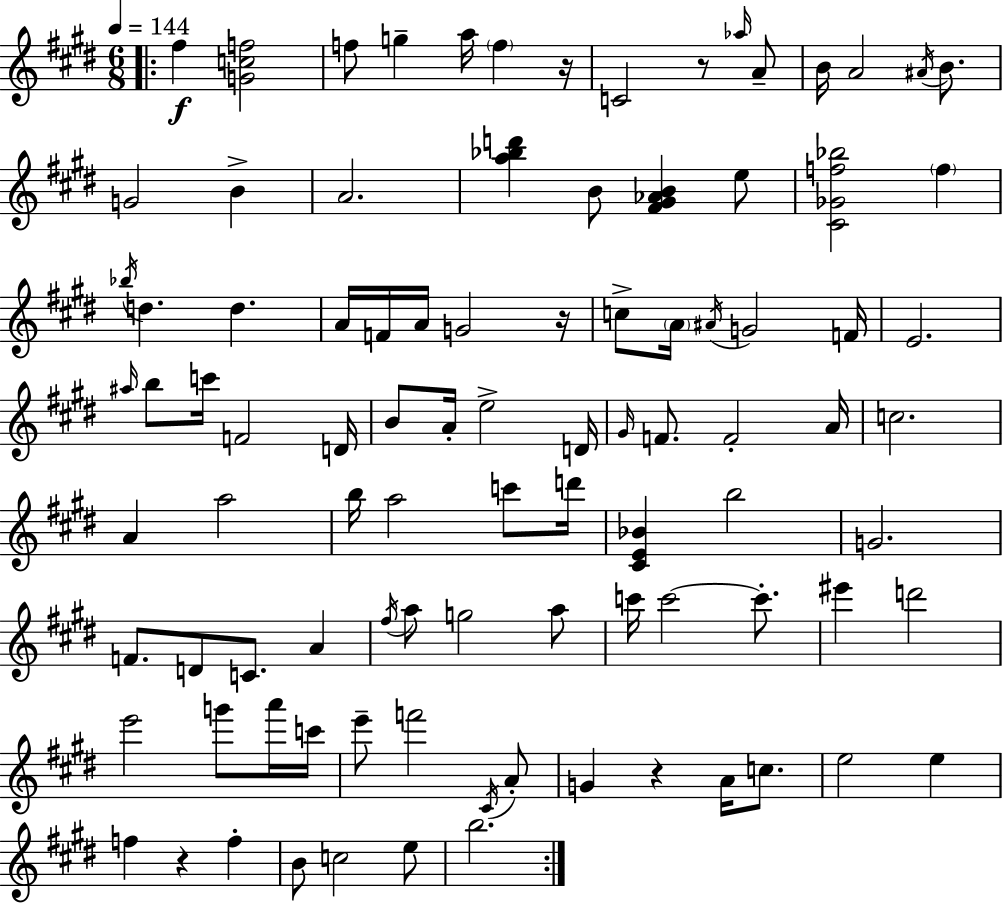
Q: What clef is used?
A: treble